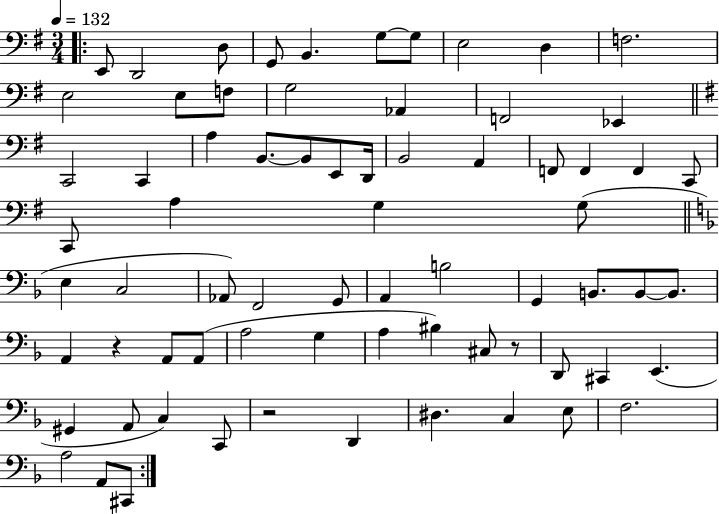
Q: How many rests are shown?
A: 3